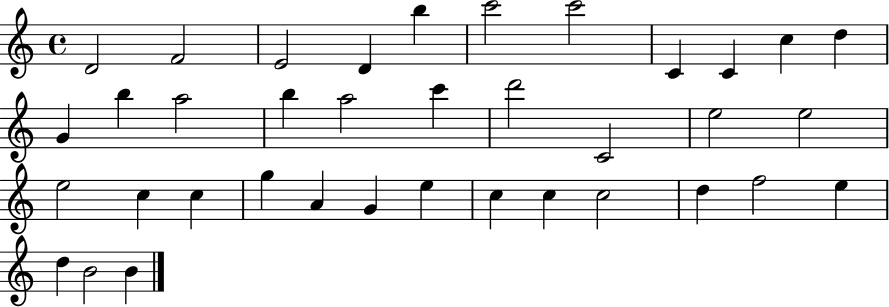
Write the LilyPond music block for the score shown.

{
  \clef treble
  \time 4/4
  \defaultTimeSignature
  \key c \major
  d'2 f'2 | e'2 d'4 b''4 | c'''2 c'''2 | c'4 c'4 c''4 d''4 | \break g'4 b''4 a''2 | b''4 a''2 c'''4 | d'''2 c'2 | e''2 e''2 | \break e''2 c''4 c''4 | g''4 a'4 g'4 e''4 | c''4 c''4 c''2 | d''4 f''2 e''4 | \break d''4 b'2 b'4 | \bar "|."
}